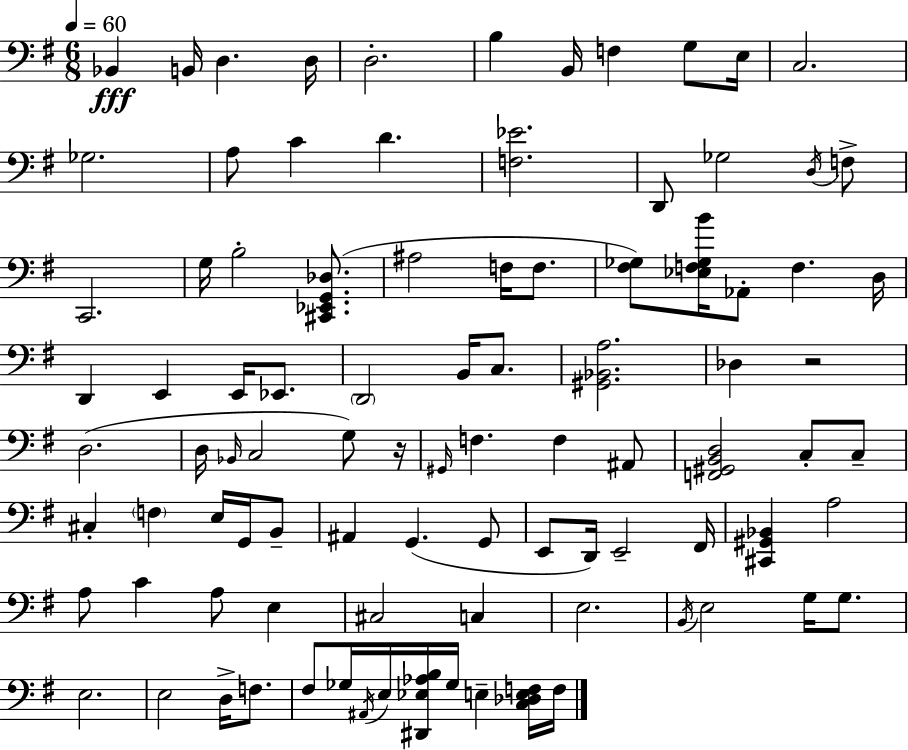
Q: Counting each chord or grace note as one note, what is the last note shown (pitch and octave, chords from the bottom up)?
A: F3